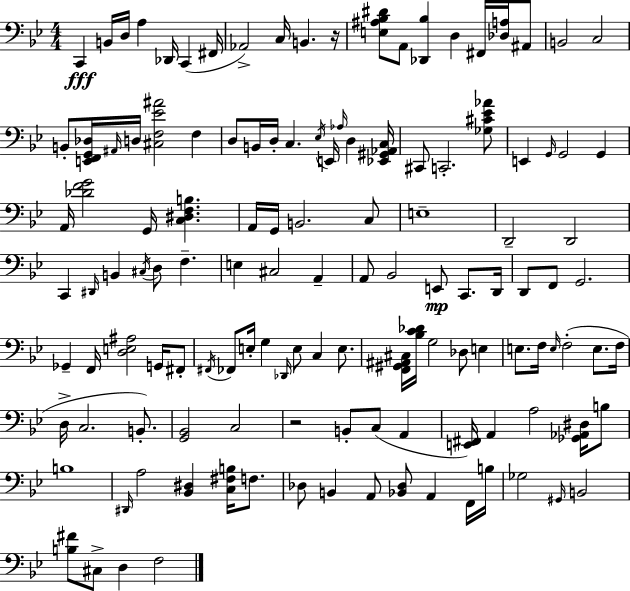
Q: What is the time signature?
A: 4/4